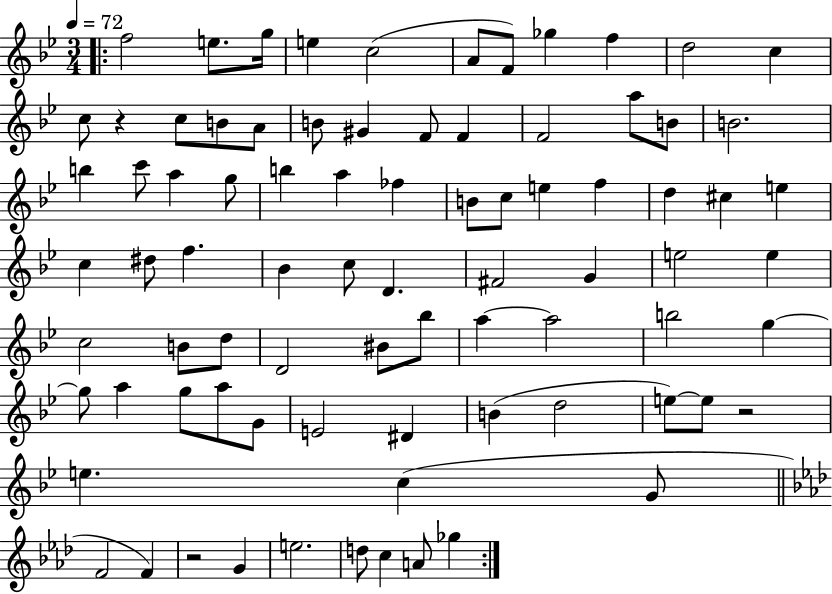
F5/h E5/e. G5/s E5/q C5/h A4/e F4/e Gb5/q F5/q D5/h C5/q C5/e R/q C5/e B4/e A4/e B4/e G#4/q F4/e F4/q F4/h A5/e B4/e B4/h. B5/q C6/e A5/q G5/e B5/q A5/q Fb5/q B4/e C5/e E5/q F5/q D5/q C#5/q E5/q C5/q D#5/e F5/q. Bb4/q C5/e D4/q. F#4/h G4/q E5/h E5/q C5/h B4/e D5/e D4/h B#4/e Bb5/e A5/q A5/h B5/h G5/q G5/e A5/q G5/e A5/e G4/e E4/h D#4/q B4/q D5/h E5/e E5/e R/h E5/q. C5/q G4/e F4/h F4/q R/h G4/q E5/h. D5/e C5/q A4/e Gb5/q